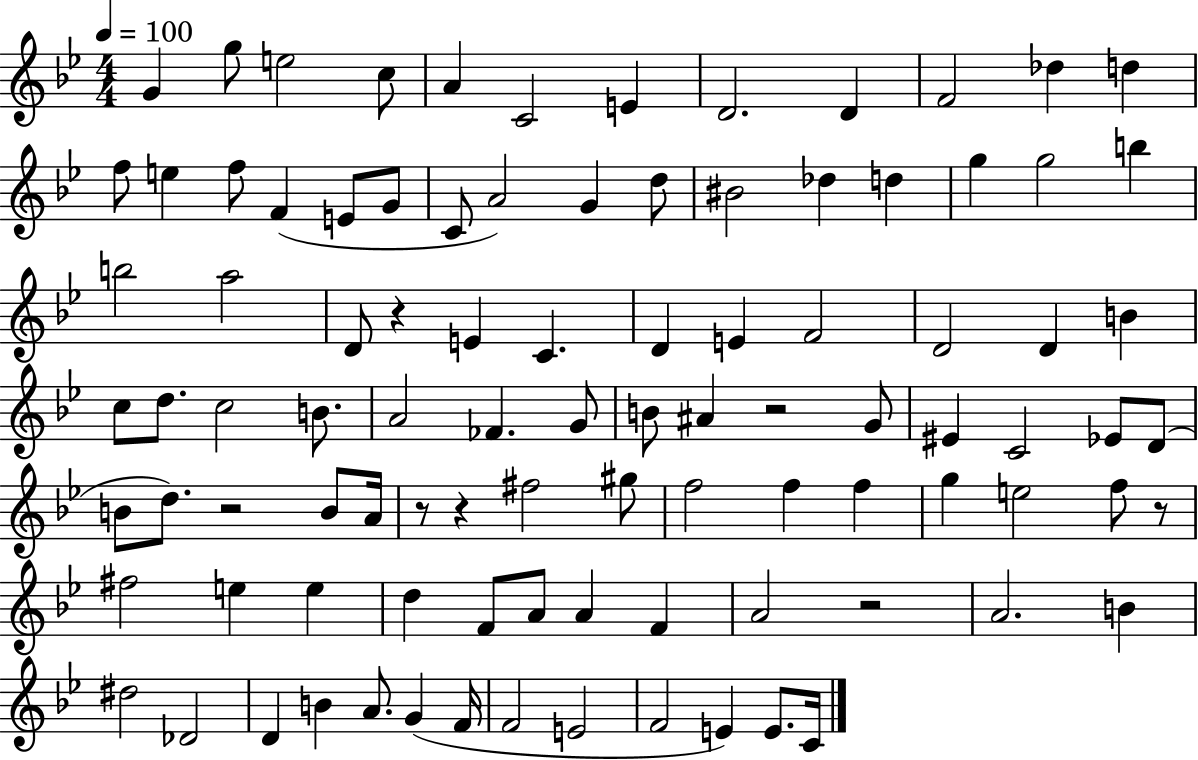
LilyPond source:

{
  \clef treble
  \numericTimeSignature
  \time 4/4
  \key bes \major
  \tempo 4 = 100
  g'4 g''8 e''2 c''8 | a'4 c'2 e'4 | d'2. d'4 | f'2 des''4 d''4 | \break f''8 e''4 f''8 f'4( e'8 g'8 | c'8 a'2) g'4 d''8 | bis'2 des''4 d''4 | g''4 g''2 b''4 | \break b''2 a''2 | d'8 r4 e'4 c'4. | d'4 e'4 f'2 | d'2 d'4 b'4 | \break c''8 d''8. c''2 b'8. | a'2 fes'4. g'8 | b'8 ais'4 r2 g'8 | eis'4 c'2 ees'8 d'8( | \break b'8 d''8.) r2 b'8 a'16 | r8 r4 fis''2 gis''8 | f''2 f''4 f''4 | g''4 e''2 f''8 r8 | \break fis''2 e''4 e''4 | d''4 f'8 a'8 a'4 f'4 | a'2 r2 | a'2. b'4 | \break dis''2 des'2 | d'4 b'4 a'8. g'4( f'16 | f'2 e'2 | f'2 e'4) e'8. c'16 | \break \bar "|."
}